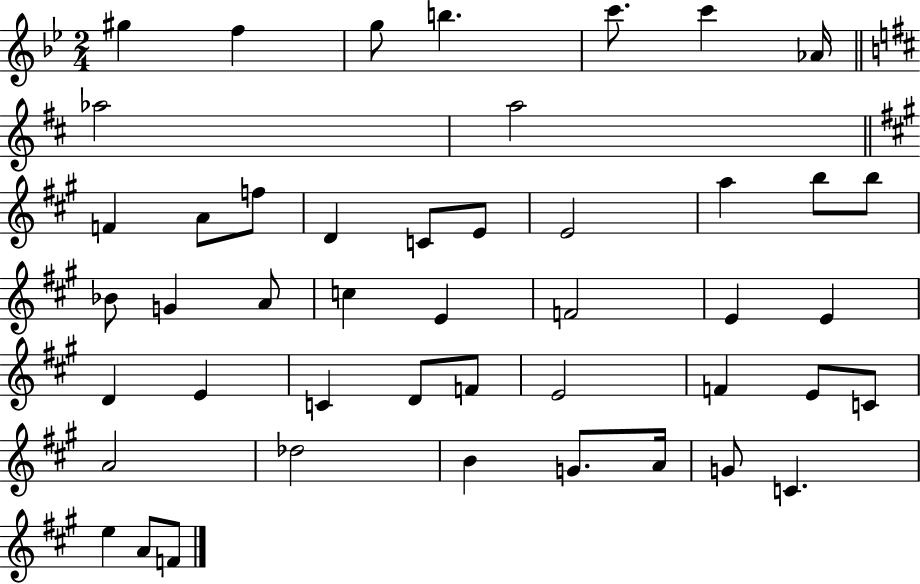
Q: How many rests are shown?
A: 0